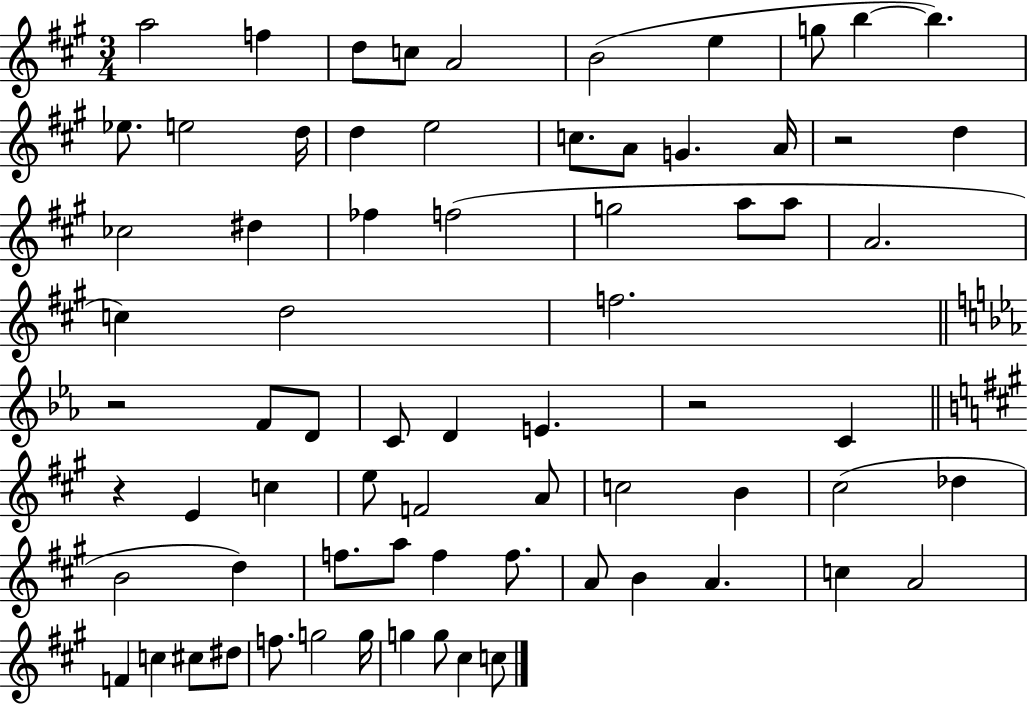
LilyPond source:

{
  \clef treble
  \numericTimeSignature
  \time 3/4
  \key a \major
  a''2 f''4 | d''8 c''8 a'2 | b'2( e''4 | g''8 b''4~ b''4.) | \break ees''8. e''2 d''16 | d''4 e''2 | c''8. a'8 g'4. a'16 | r2 d''4 | \break ces''2 dis''4 | fes''4 f''2( | g''2 a''8 a''8 | a'2. | \break c''4) d''2 | f''2. | \bar "||" \break \key ees \major r2 f'8 d'8 | c'8 d'4 e'4. | r2 c'4 | \bar "||" \break \key a \major r4 e'4 c''4 | e''8 f'2 a'8 | c''2 b'4 | cis''2( des''4 | \break b'2 d''4) | f''8. a''8 f''4 f''8. | a'8 b'4 a'4. | c''4 a'2 | \break f'4 c''4 cis''8 dis''8 | f''8. g''2 g''16 | g''4 g''8 cis''4 c''8 | \bar "|."
}